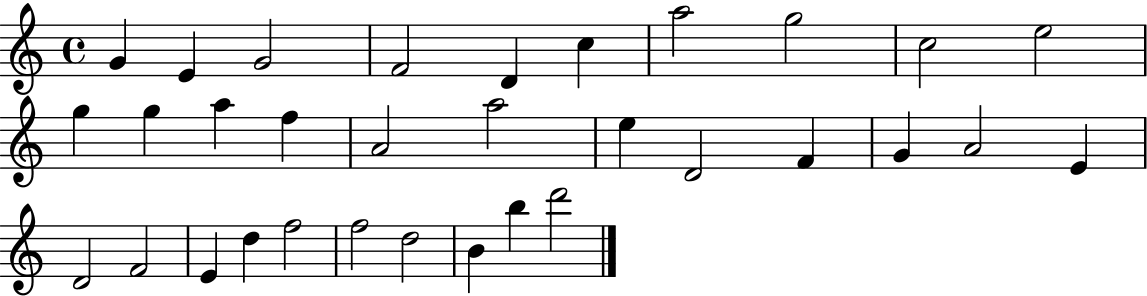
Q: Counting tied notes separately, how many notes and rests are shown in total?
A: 32